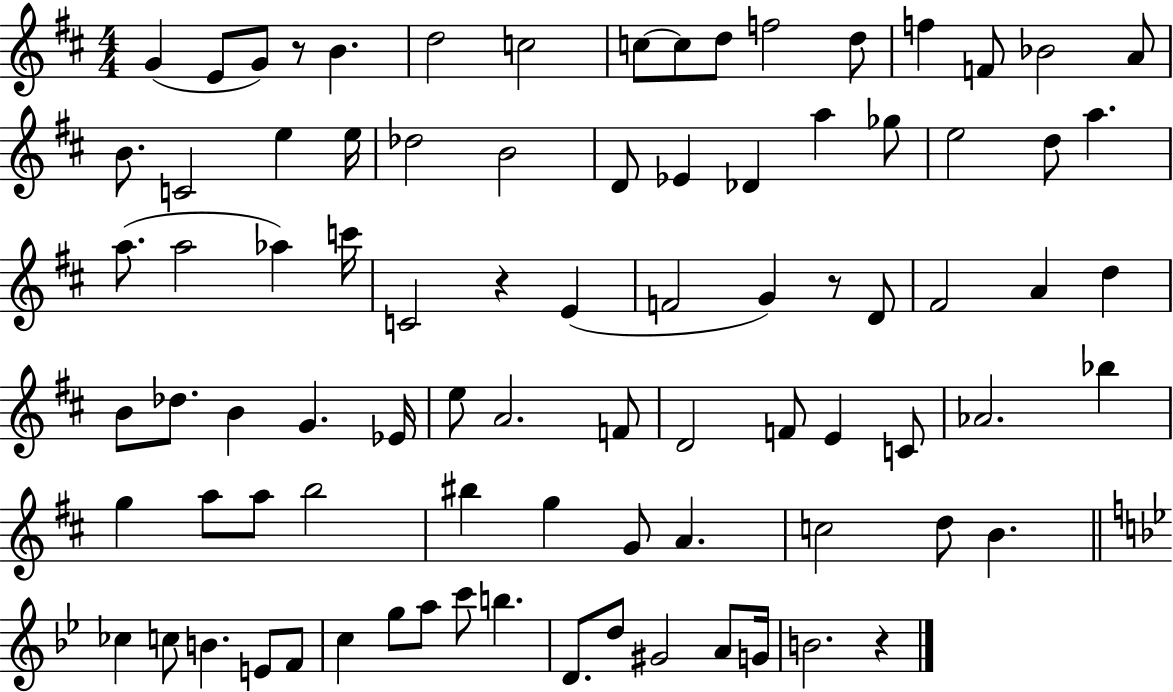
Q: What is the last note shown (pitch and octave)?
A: B4